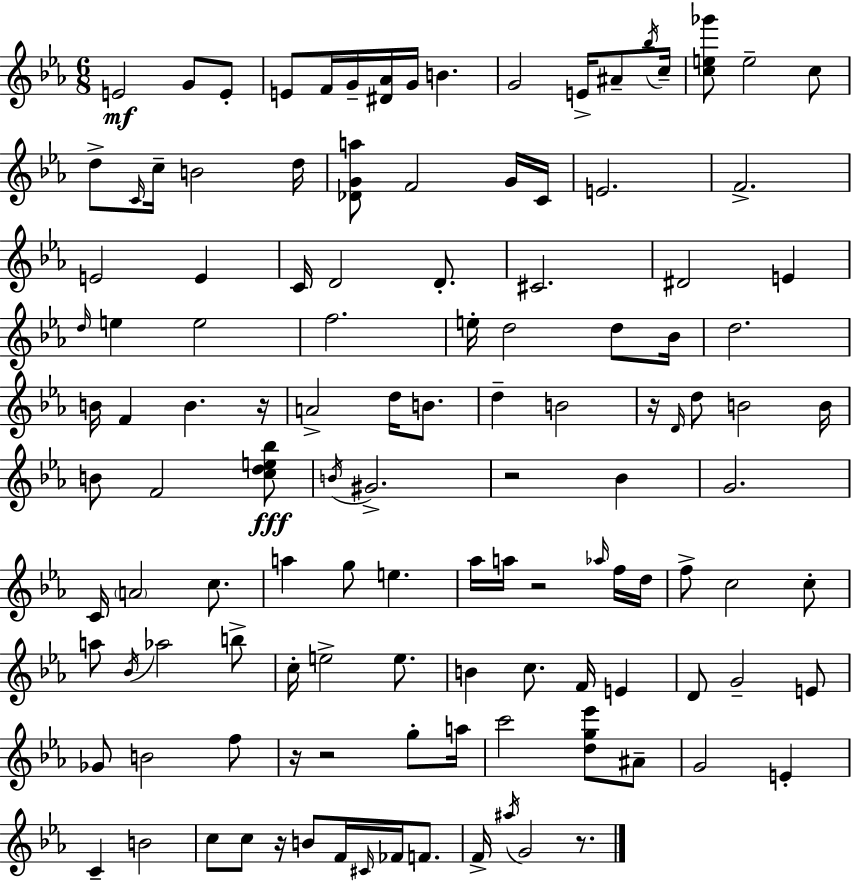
E4/h G4/e E4/e E4/e F4/s G4/s [D#4,Ab4]/s G4/s B4/q. G4/h E4/s A#4/e {Bb5/s} C5/s [C5,E5,Gb6]/e E5/h C5/e D5/e {C4/s} C5/s B4/h D5/s [Db4,G4,A5]/e F4/h G4/s C4/s E4/h. F4/h. E4/h E4/q C4/s D4/h D4/e. C#4/h. D#4/h E4/q {D5/s} E5/q E5/h F5/h. E5/s D5/h D5/e Bb4/s D5/h. B4/s F4/q B4/q. R/s A4/h D5/s B4/e. D5/q B4/h R/s {D4/s} D5/e B4/h B4/s B4/e F4/h [C5,D5,E5,Bb5]/e {B4/s} G#4/h. R/h Bb4/q G4/h. C4/s A4/h C5/e. A5/q G5/e E5/q. Ab5/s A5/s R/h {Ab5/s} F5/s D5/s F5/e C5/h C5/e A5/e {Bb4/s} Ab5/h B5/e C5/s E5/h E5/e. B4/q C5/e. F4/s E4/q D4/e G4/h E4/e Gb4/e B4/h F5/e R/s R/h G5/e A5/s C6/h [D5,G5,Eb6]/e A#4/e G4/h E4/q C4/q B4/h C5/e C5/e R/s B4/e F4/s {C#4/s} Fb4/s F4/e. F4/s {A#5/s} G4/h R/e.